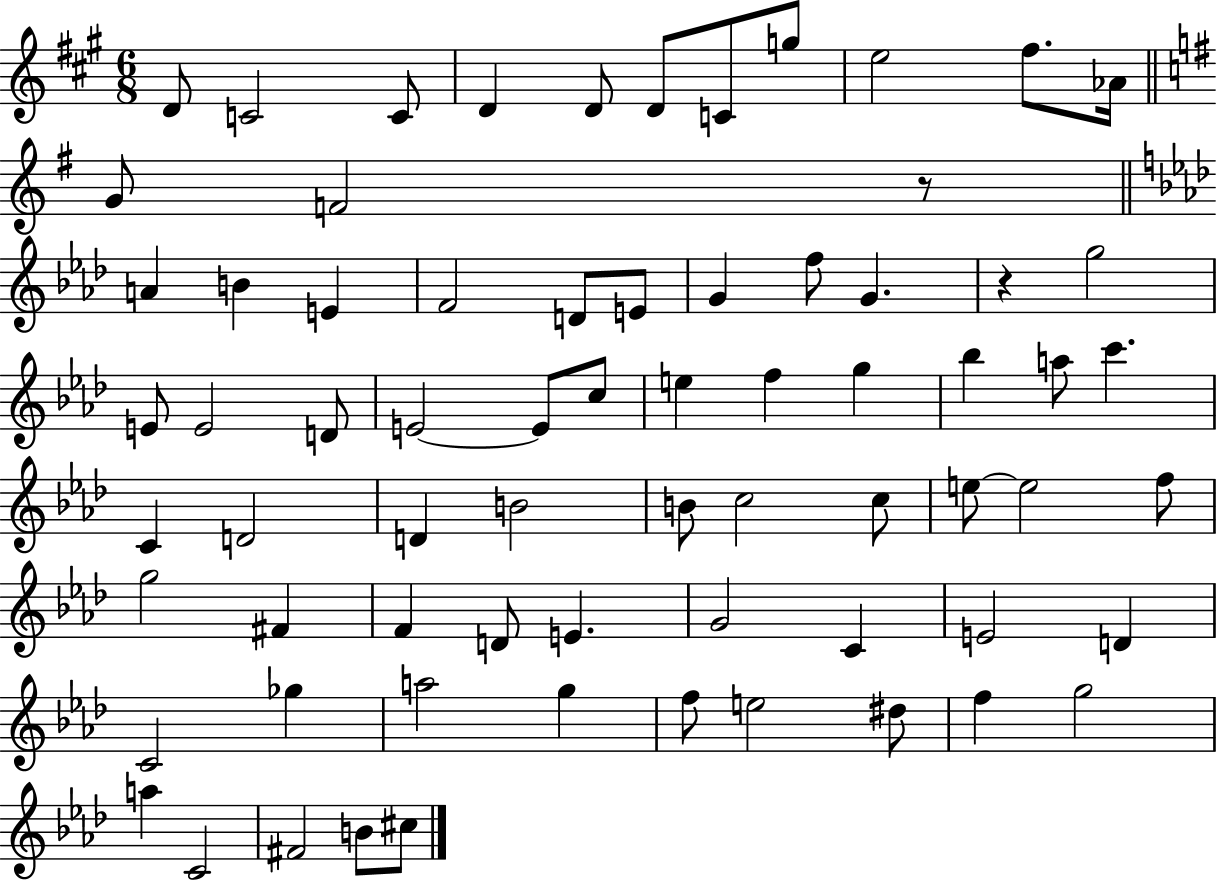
{
  \clef treble
  \numericTimeSignature
  \time 6/8
  \key a \major
  d'8 c'2 c'8 | d'4 d'8 d'8 c'8 g''8 | e''2 fis''8. aes'16 | \bar "||" \break \key e \minor g'8 f'2 r8 | \bar "||" \break \key aes \major a'4 b'4 e'4 | f'2 d'8 e'8 | g'4 f''8 g'4. | r4 g''2 | \break e'8 e'2 d'8 | e'2~ e'8 c''8 | e''4 f''4 g''4 | bes''4 a''8 c'''4. | \break c'4 d'2 | d'4 b'2 | b'8 c''2 c''8 | e''8~ e''2 f''8 | \break g''2 fis'4 | f'4 d'8 e'4. | g'2 c'4 | e'2 d'4 | \break c'2 ges''4 | a''2 g''4 | f''8 e''2 dis''8 | f''4 g''2 | \break a''4 c'2 | fis'2 b'8 cis''8 | \bar "|."
}